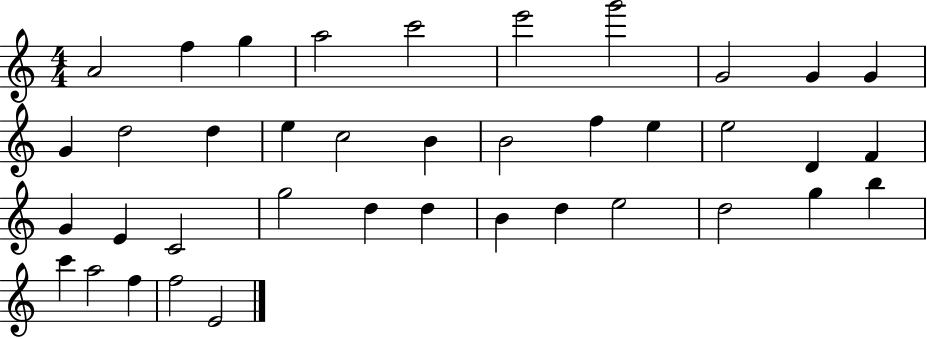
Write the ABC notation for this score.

X:1
T:
M:4/4
L:1/8
K:C
A4 f2 g2 | a4 c'4 | e'4 g'4 | G4 G2 G2 |
G2 d4 d2 | e2 c4 B2 | B4 f2 e2 | e4 D2 F2 |
G2 E2 C4 | g4 d2 d2 | B2 d2 e4 | d4 g2 b2 |
c'2 a4 f2 | f4 E4 |]